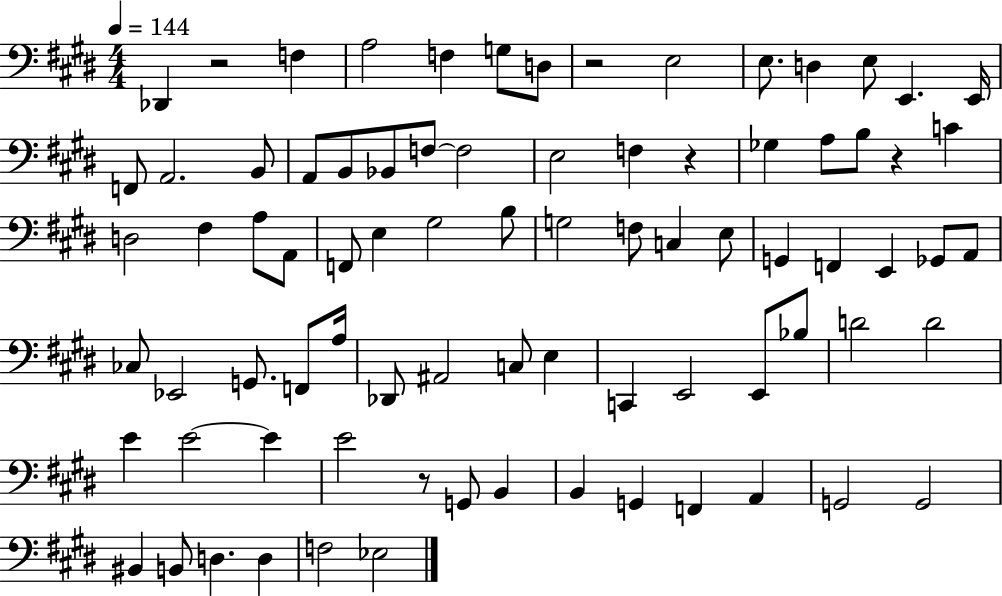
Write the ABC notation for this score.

X:1
T:
M:4/4
L:1/8
Q:1/4=144
K:E clef=bass
_D,,2 z4 =F,2 | A,4 =F,2 =G, =D, | z4 E,4 | E,3/2 =D,2 E, E,,3 E,,/2 |
=F,, A,,6 B,, | A,, B,, _B,, =F,- =F,4 | E,4 =F,2 z2 | _G,2 A, B, z2 =C2 |
=D,4 F,2 A, A,, | =F,, E,2 G,4 B, | =G,4 =F, =C,2 E, | =G,,2 =F,,2 E,,2 _G,, A,, |
_C, _E,,4 =G,,3/2 =F,, A,/2 | _D,, ^A,,4 =C, E,2 | =C,,2 E,,4 E,, _B, | =D4 =D4 |
E2 E4- E2 | E4 z =G,, B,,2 | B,,2 =G,,2 =F,,2 A,,2 | =G,,4 =G,,4 |
^B,,2 =B,, =D,3 =D,2 | =F,4 _E,4 |]